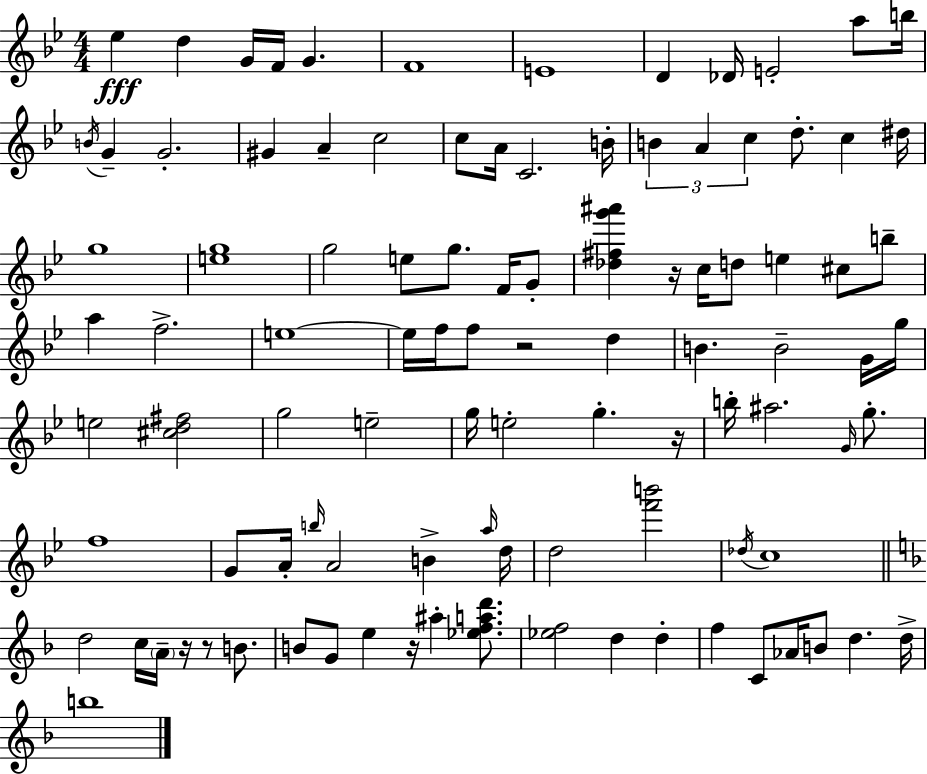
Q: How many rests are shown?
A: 6